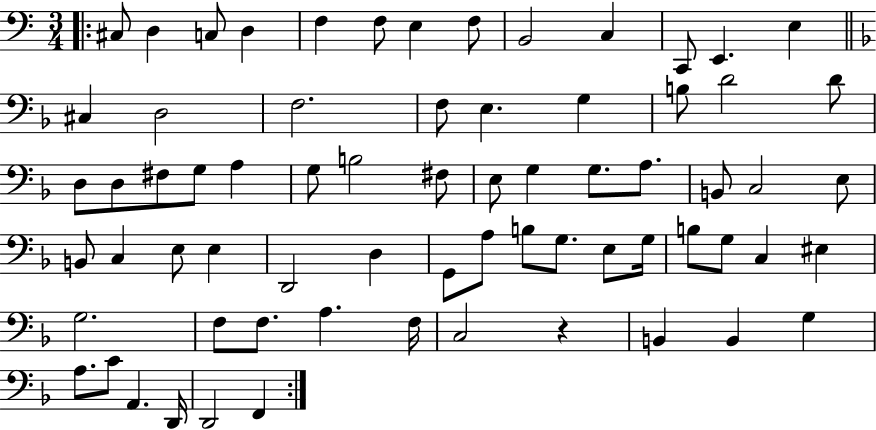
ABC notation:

X:1
T:
M:3/4
L:1/8
K:C clef=bass
|: ^C, D,2 =C, D,2 | F,2 F, E,2 F, | B,,4 C,2 | C,, E,,3 E,2 ||
K:Dm clef=bass
^C,2 D,4 | F,6 | F, E,3 G,2 | =B, D4 D |
D, D, ^F, G, A,2 | G, =B,4 ^F, | E, G,2 G,3/2 A,3/2 | =B,, C,4 E, |
=B,, C,2 E, E,2 | D,,4 D,2 | G,, A, =B, G,3/2 E, G,/2 | =B, G, C,2 ^E,2 |
G,6 | F, F,3/2 A,3 F,/2 | C,4 z2 | =B,,2 =B,,2 G,2 |
A,3/2 C A,,3 D,,/2 | D,,4 F,,2 :|